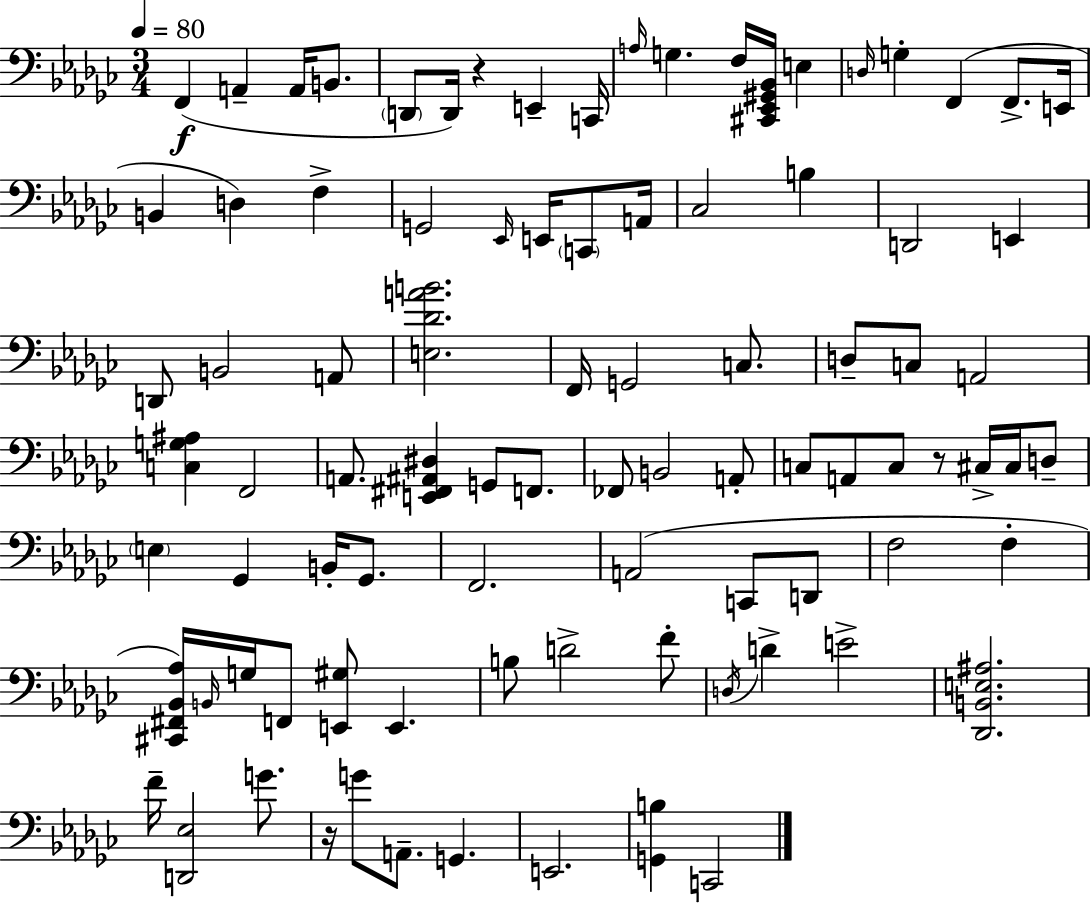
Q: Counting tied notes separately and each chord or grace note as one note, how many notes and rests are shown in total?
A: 90